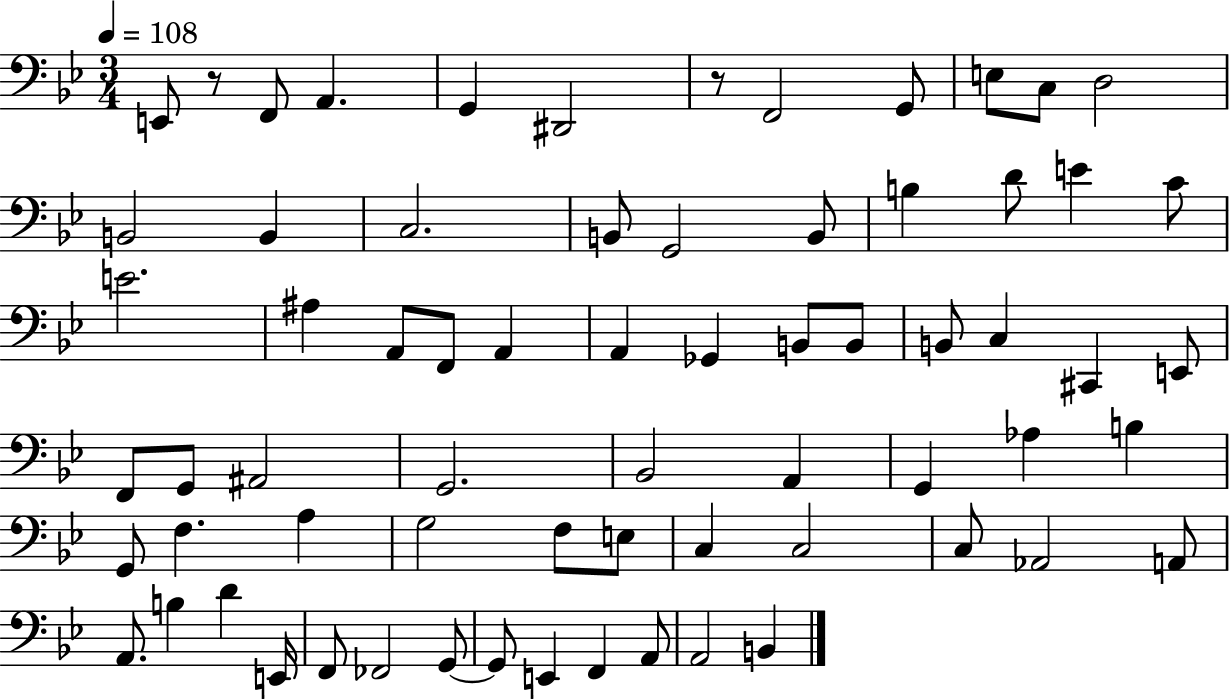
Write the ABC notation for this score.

X:1
T:
M:3/4
L:1/8
Q:1/4=108
K:Bb clef=bass
=E,, z F,, A,,3 | G,,2 ^D,,4 | z F,,4 G,, | =E, C, D,4 |
=B,,4 =B,,2 | C,6 | =B,, G,,4 =B,, | =B,2 D =E2 C |
=E6 | ^A,2 =A,, F,, =A,,2 | A,,2 _G,,2 =B,, =B,, | =B,, C,2 ^C,,2 =E,, |
F,, G,, ^A,,4 | G,,6 | B,,4 A,,2 | G,,2 _A,2 =B,2 |
G,, F,3 A,2 | G,4 F, =E, | C,2 C,4 | C, _A,,4 =A,, |
A,,3/2 =B,2 D2 =E,,/2 | F,, _F,,4 G,,- | G,, =E,,2 F,,2 A,, | A,,4 =B,,2 |]